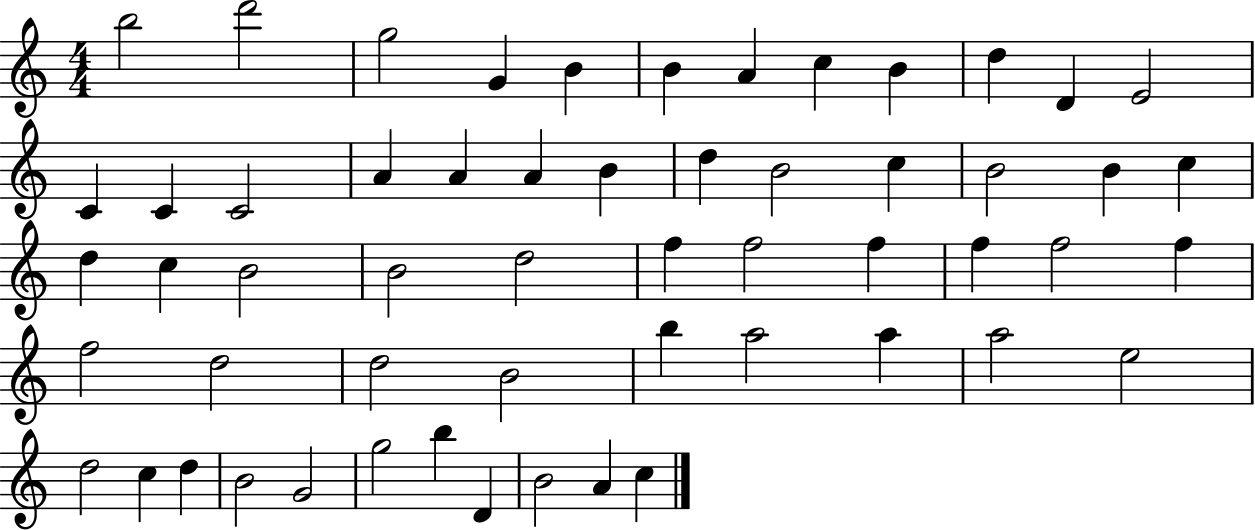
{
  \clef treble
  \numericTimeSignature
  \time 4/4
  \key c \major
  b''2 d'''2 | g''2 g'4 b'4 | b'4 a'4 c''4 b'4 | d''4 d'4 e'2 | \break c'4 c'4 c'2 | a'4 a'4 a'4 b'4 | d''4 b'2 c''4 | b'2 b'4 c''4 | \break d''4 c''4 b'2 | b'2 d''2 | f''4 f''2 f''4 | f''4 f''2 f''4 | \break f''2 d''2 | d''2 b'2 | b''4 a''2 a''4 | a''2 e''2 | \break d''2 c''4 d''4 | b'2 g'2 | g''2 b''4 d'4 | b'2 a'4 c''4 | \break \bar "|."
}